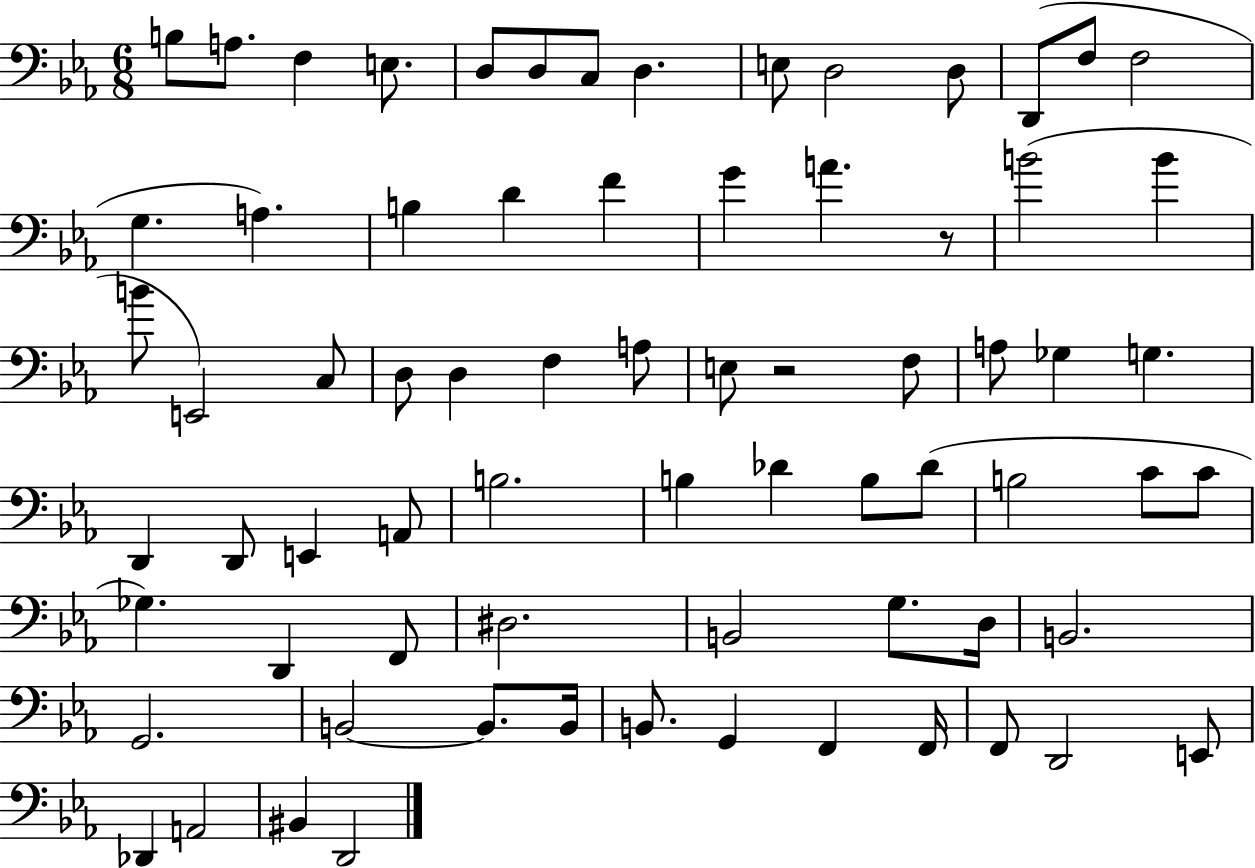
B3/e A3/e. F3/q E3/e. D3/e D3/e C3/e D3/q. E3/e D3/h D3/e D2/e F3/e F3/h G3/q. A3/q. B3/q D4/q F4/q G4/q A4/q. R/e B4/h B4/q B4/e E2/h C3/e D3/e D3/q F3/q A3/e E3/e R/h F3/e A3/e Gb3/q G3/q. D2/q D2/e E2/q A2/e B3/h. B3/q Db4/q B3/e Db4/e B3/h C4/e C4/e Gb3/q. D2/q F2/e D#3/h. B2/h G3/e. D3/s B2/h. G2/h. B2/h B2/e. B2/s B2/e. G2/q F2/q F2/s F2/e D2/h E2/e Db2/q A2/h B#2/q D2/h